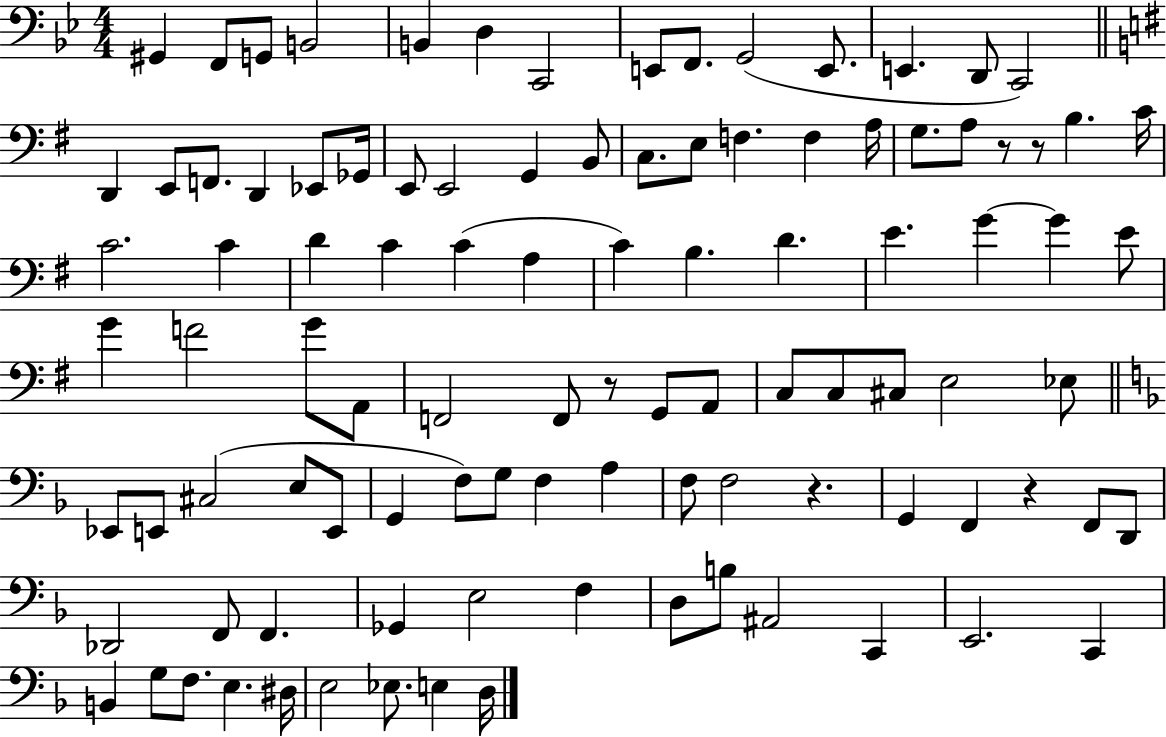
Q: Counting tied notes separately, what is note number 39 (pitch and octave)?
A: A3